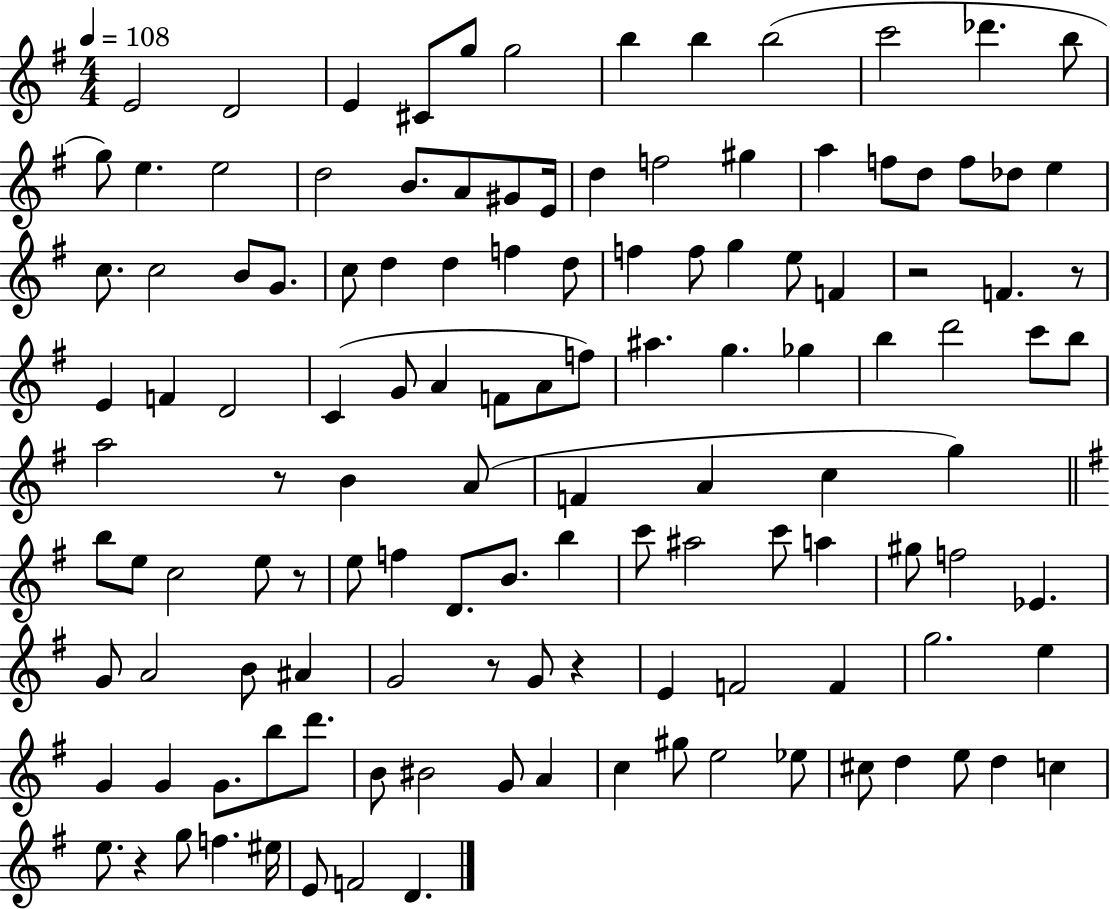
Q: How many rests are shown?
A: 7